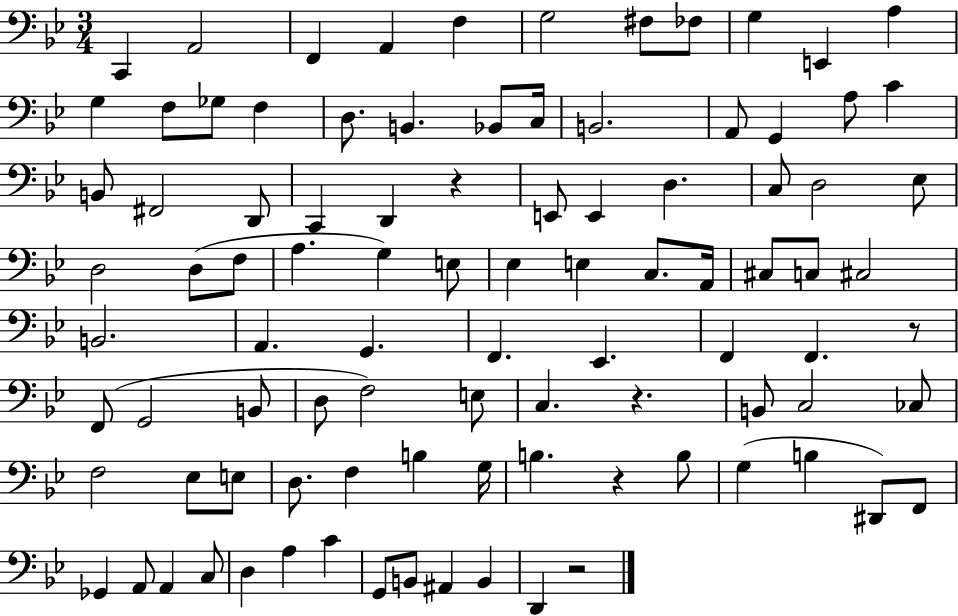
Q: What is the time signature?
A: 3/4